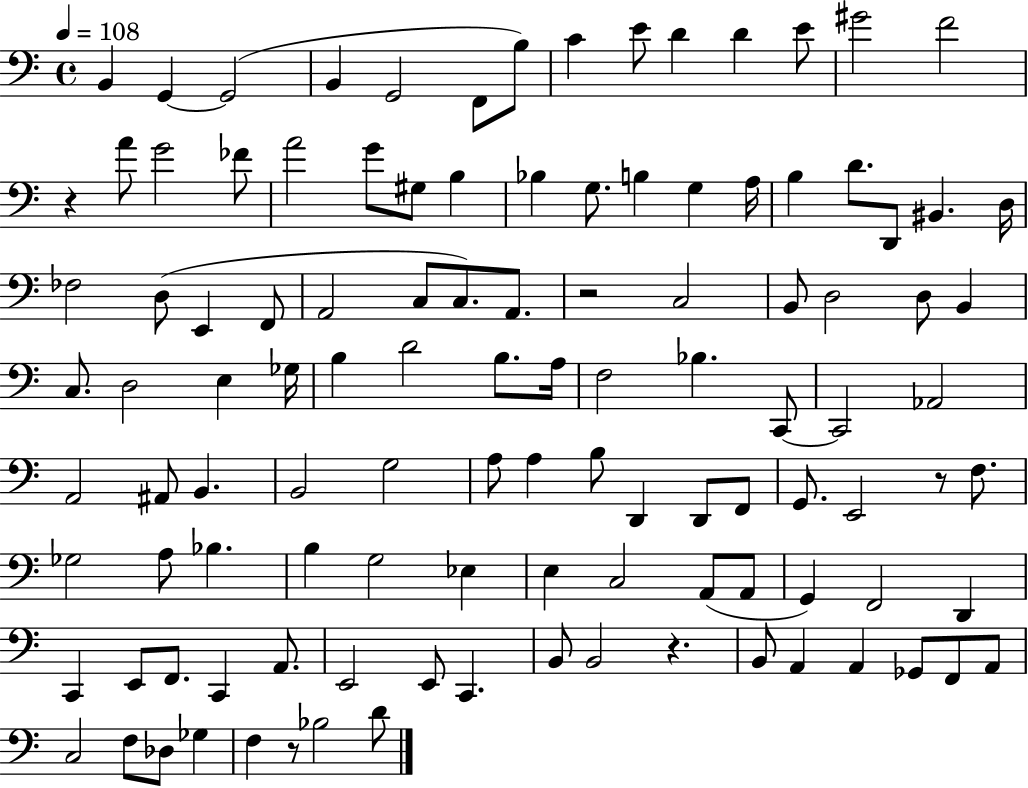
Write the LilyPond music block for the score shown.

{
  \clef bass
  \time 4/4
  \defaultTimeSignature
  \key c \major
  \tempo 4 = 108
  b,4 g,4~ g,2( | b,4 g,2 f,8 b8) | c'4 e'8 d'4 d'4 e'8 | gis'2 f'2 | \break r4 a'8 g'2 fes'8 | a'2 g'8 gis8 b4 | bes4 g8. b4 g4 a16 | b4 d'8. d,8 bis,4. d16 | \break fes2 d8( e,4 f,8 | a,2 c8 c8.) a,8. | r2 c2 | b,8 d2 d8 b,4 | \break c8. d2 e4 ges16 | b4 d'2 b8. a16 | f2 bes4. c,8~ | c,2 aes,2 | \break a,2 ais,8 b,4. | b,2 g2 | a8 a4 b8 d,4 d,8 f,8 | g,8. e,2 r8 f8. | \break ges2 a8 bes4. | b4 g2 ees4 | e4 c2 a,8( a,8 | g,4) f,2 d,4 | \break c,4 e,8 f,8. c,4 a,8. | e,2 e,8 c,4. | b,8 b,2 r4. | b,8 a,4 a,4 ges,8 f,8 a,8 | \break c2 f8 des8 ges4 | f4 r8 bes2 d'8 | \bar "|."
}